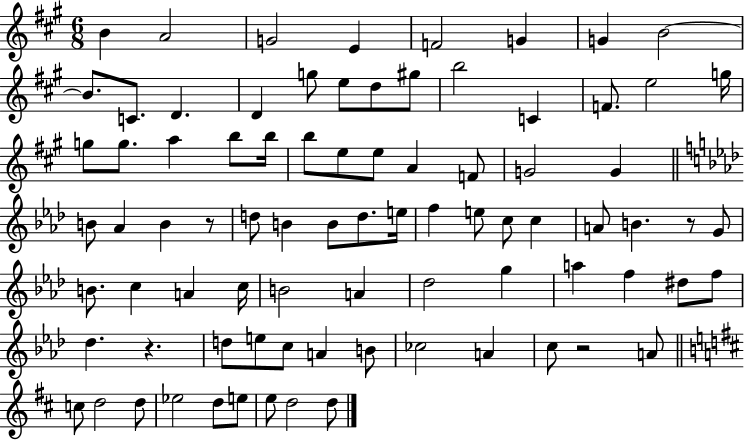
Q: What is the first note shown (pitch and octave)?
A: B4